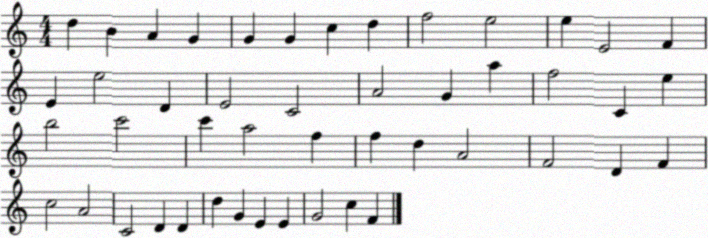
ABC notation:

X:1
T:
M:4/4
L:1/8
K:C
d2 B2 A2 G2 | G2 G2 c2 d2 | f4 e4 | e2 E4 F2 |
E2 e4 D2 | E4 C4 | A4 G2 a2 | f4 C2 e2 |
b4 c'4 | c'2 a4 f2 | f2 d2 A4 | F4 D2 F2 |
c4 A4 | C4 D2 D2 | d2 G2 E2 E2 | G4 c2 F2 |]